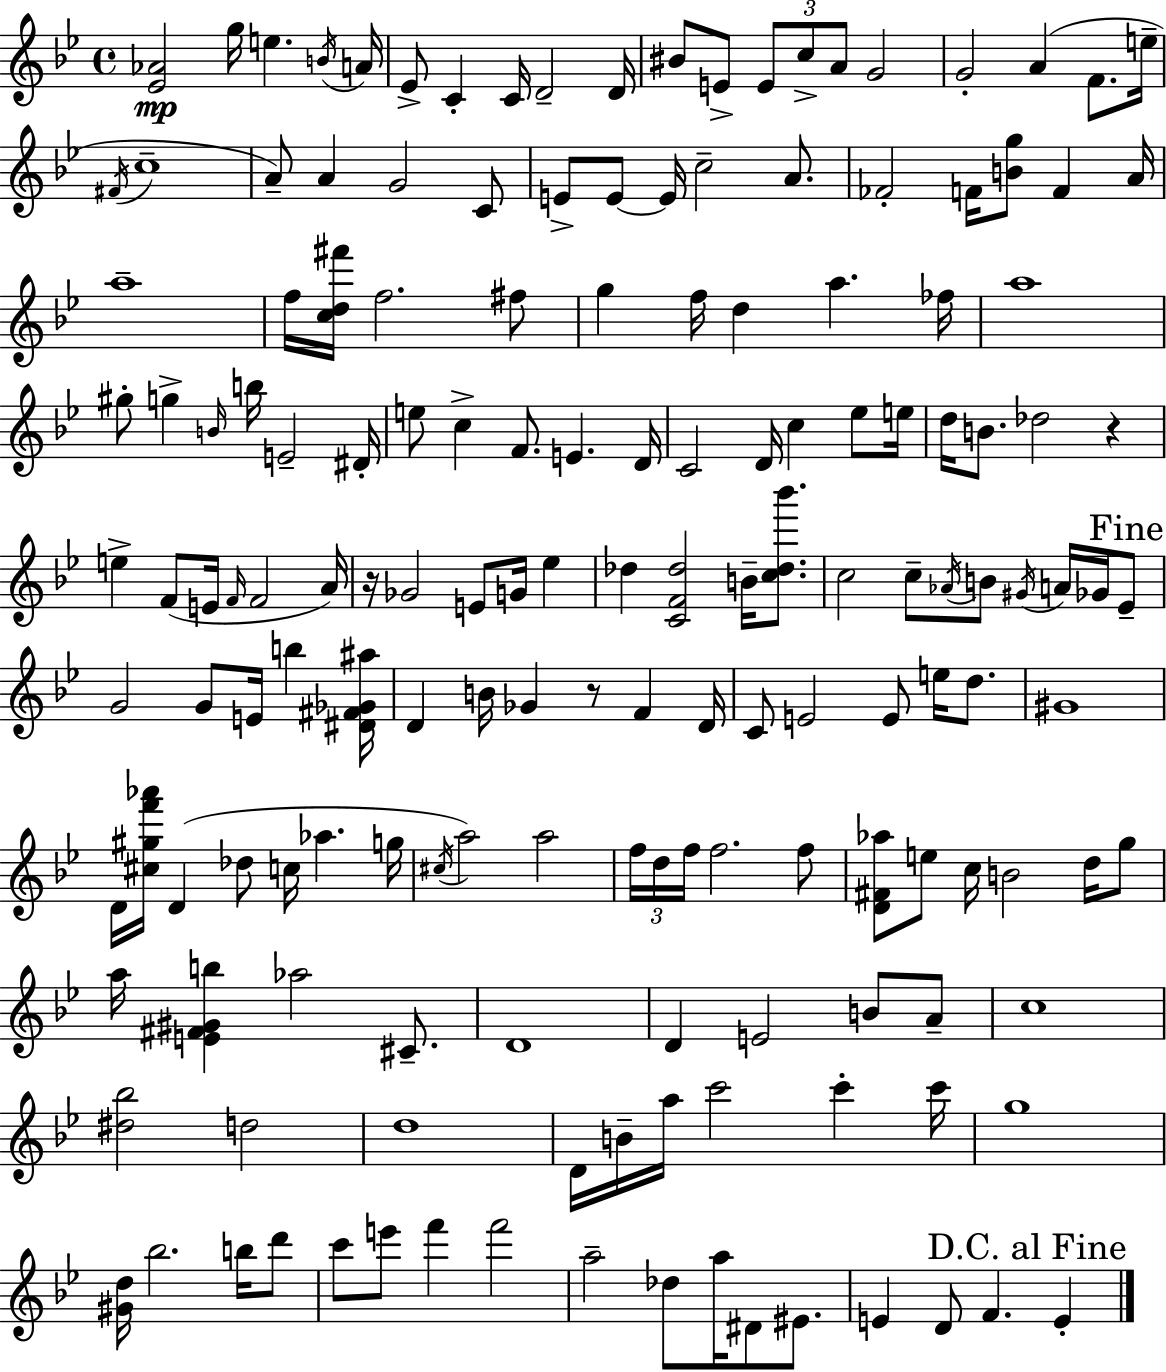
[Eb4,Ab4]/h G5/s E5/q. {B4/s} A4/s Eb4/e C4/q C4/s D4/h D4/s B#4/e E4/e 3(E4/e C5/e A4/e) G4/h G4/h A4/q F4/e. E5/s {F#4/s} C5/w A4/e A4/q G4/h C4/e E4/e E4/e E4/s C5/h A4/e. Fb4/h F4/s [B4,G5]/e F4/q A4/s A5/w F5/s [C5,D5,F#6]/s F5/h. F#5/e G5/q F5/s D5/q A5/q. Fb5/s A5/w G#5/e G5/q {B4/s} B5/s E4/h D#4/s E5/e C5/q F4/e. E4/q. D4/s C4/h D4/s C5/q Eb5/e E5/s D5/s B4/e. Db5/h R/q E5/q F4/e E4/s {F4/s} F4/h A4/s R/s Gb4/h E4/e G4/s Eb5/q Db5/q [C4,F4,Db5]/h B4/s [C5,Db5,Bb6]/e. C5/h C5/e {Ab4/s} B4/e {G#4/s} A4/s Gb4/s Eb4/e G4/h G4/e E4/s B5/q [D#4,F#4,Gb4,A#5]/s D4/q B4/s Gb4/q R/e F4/q D4/s C4/e E4/h E4/e E5/s D5/e. G#4/w D4/s [C#5,G#5,F6,Ab6]/s D4/q Db5/e C5/s Ab5/q. G5/s {C#5/s} A5/h A5/h 3(F5/s D5/s F5/s) F5/h. F5/e [D4,F#4,Ab5]/e E5/e C5/s B4/h D5/s G5/e A5/s [E4,F#4,G#4,B5]/q Ab5/h C#4/e. D4/w D4/q E4/h B4/e A4/e C5/w [D#5,Bb5]/h D5/h D5/w D4/s B4/s A5/s C6/h C6/q C6/s G5/w [G#4,D5]/s Bb5/h. B5/s D6/e C6/e E6/e F6/q F6/h A5/h Db5/e A5/s D#4/e E#4/e. E4/q D4/e F4/q. E4/q